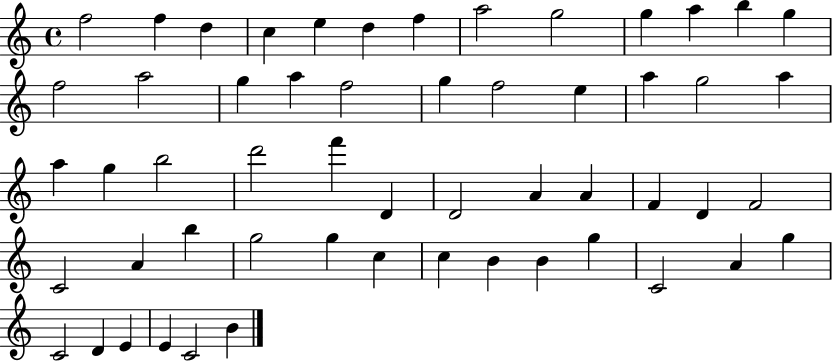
F5/h F5/q D5/q C5/q E5/q D5/q F5/q A5/h G5/h G5/q A5/q B5/q G5/q F5/h A5/h G5/q A5/q F5/h G5/q F5/h E5/q A5/q G5/h A5/q A5/q G5/q B5/h D6/h F6/q D4/q D4/h A4/q A4/q F4/q D4/q F4/h C4/h A4/q B5/q G5/h G5/q C5/q C5/q B4/q B4/q G5/q C4/h A4/q G5/q C4/h D4/q E4/q E4/q C4/h B4/q